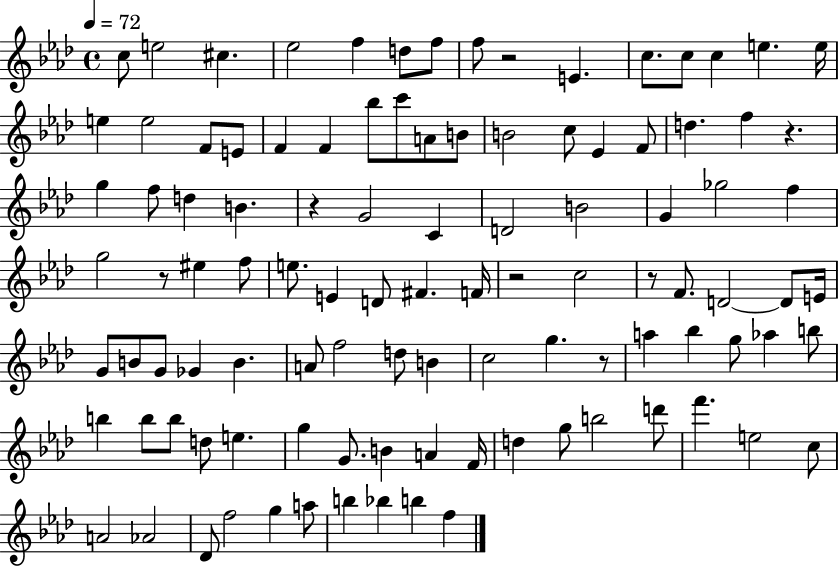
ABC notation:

X:1
T:
M:C
L:1/8
Q:1/4=72
K:Ab
c =e4 ^c3 | e4 f2 =d f | f z4 =E3 | c3/2 c c2 =e3 =e/2 |
=e2 =e4 F =E | F2 F2 b c' =A =B | =B4 c E2 F | =d3 f2 z3 |
g2 f =d2 =B3 | z2 G4 C2 | =D4 =B4 | G2 _g4 f2 |
g4 z ^e2 f | =e3/2 =E2 =D ^F3 =F/2 | z4 c4 | z F3/2 =D4- =D =E/2 |
G =B G _G2 =B3 | =A f4 =d =B2 | c4 g3 z | =a2 b2 g _a2 =b |
=b2 =b =b =d =e3 | g2 G3/2 =B2 =A2 F/2 | =d2 g =b4 =d' | f'3 =e4 c |
=A4 _A4 | D f4 g2 =a | =b2 _b2 =b2 f2 |]